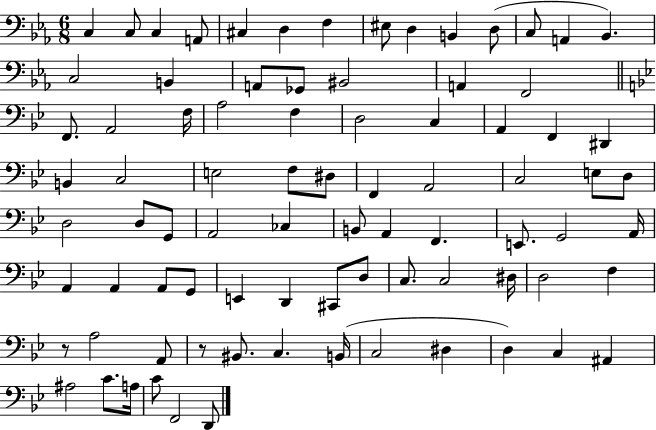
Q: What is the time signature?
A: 6/8